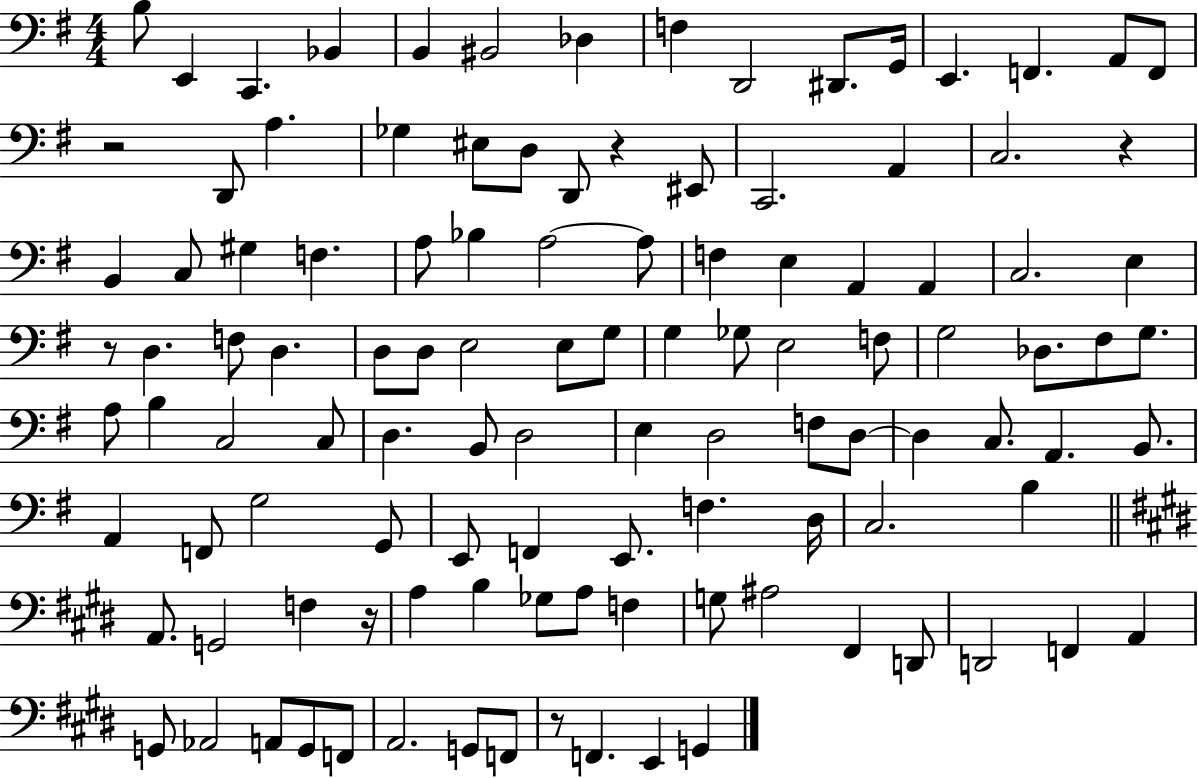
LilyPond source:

{
  \clef bass
  \numericTimeSignature
  \time 4/4
  \key g \major
  b8 e,4 c,4. bes,4 | b,4 bis,2 des4 | f4 d,2 dis,8. g,16 | e,4. f,4. a,8 f,8 | \break r2 d,8 a4. | ges4 eis8 d8 d,8 r4 eis,8 | c,2. a,4 | c2. r4 | \break b,4 c8 gis4 f4. | a8 bes4 a2~ a8 | f4 e4 a,4 a,4 | c2. e4 | \break r8 d4. f8 d4. | d8 d8 e2 e8 g8 | g4 ges8 e2 f8 | g2 des8. fis8 g8. | \break a8 b4 c2 c8 | d4. b,8 d2 | e4 d2 f8 d8~ | d4 c8. a,4. b,8. | \break a,4 f,8 g2 g,8 | e,8 f,4 e,8. f4. d16 | c2. b4 | \bar "||" \break \key e \major a,8. g,2 f4 r16 | a4 b4 ges8 a8 f4 | g8 ais2 fis,4 d,8 | d,2 f,4 a,4 | \break g,8 aes,2 a,8 g,8 f,8 | a,2. g,8 f,8 | r8 f,4. e,4 g,4 | \bar "|."
}